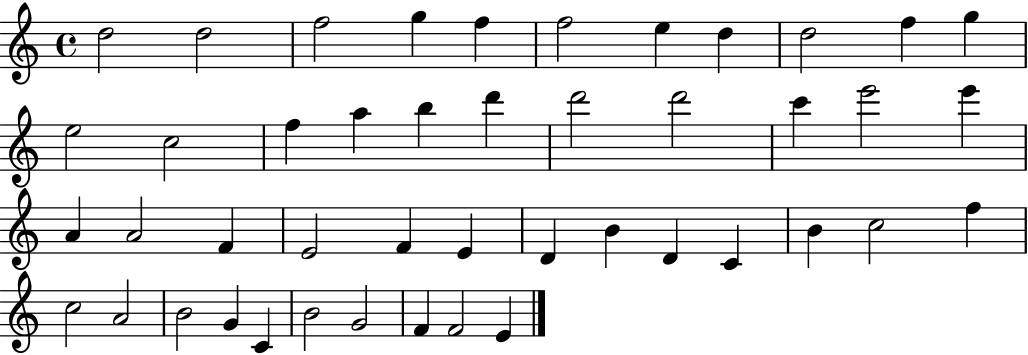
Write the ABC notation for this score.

X:1
T:
M:C
L:1/8
K:C
d4 d4 | f4 g2 f2 | f4 e2 d2 | d4 f2 g2 |
e4 c4 | f2 a2 b2 d'2 | d'4 d'4 | c'2 e'4 e'2 |
A2 A4 F2 | E4 F2 E2 | D2 B2 D2 C2 | B2 c4 f2 |
c4 A4 | B4 G2 C2 | B4 G4 | F2 F4 E2 |]